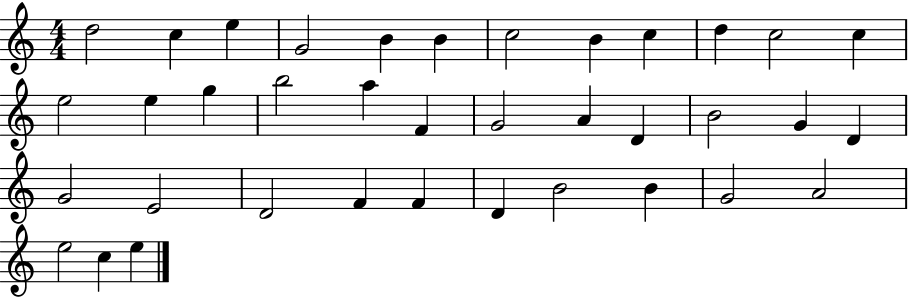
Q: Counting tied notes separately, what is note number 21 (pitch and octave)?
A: D4